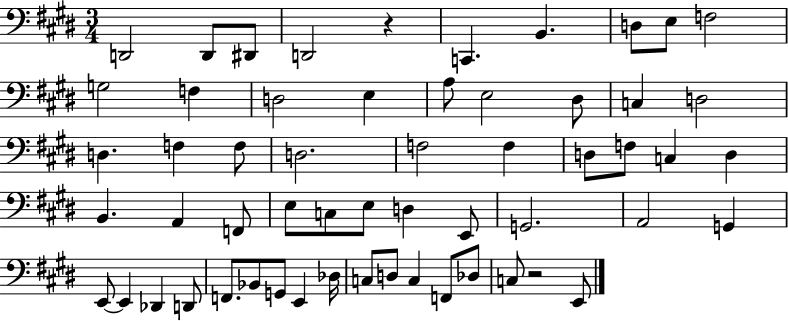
{
  \clef bass
  \numericTimeSignature
  \time 3/4
  \key e \major
  d,2 d,8 dis,8 | d,2 r4 | c,4. b,4. | d8 e8 f2 | \break g2 f4 | d2 e4 | a8 e2 dis8 | c4 d2 | \break d4. f4 f8 | d2. | f2 f4 | d8 f8 c4 d4 | \break b,4. a,4 f,8 | e8 c8 e8 d4 e,8 | g,2. | a,2 g,4 | \break e,8~ e,4 des,4 d,8 | f,8. bes,8 g,8 e,4 des16 | c8 d8 c4 f,8 des8 | c8 r2 e,8 | \break \bar "|."
}